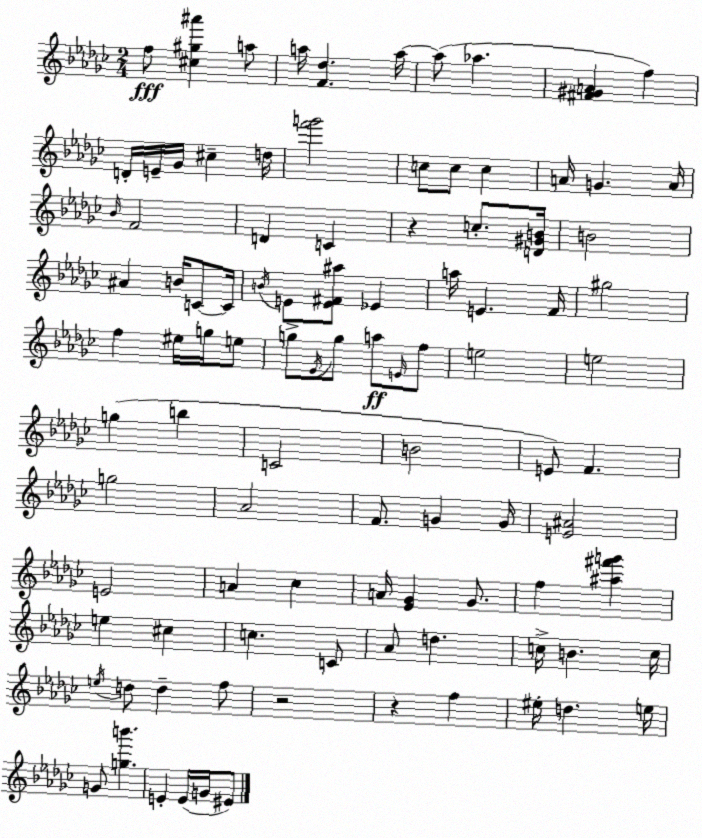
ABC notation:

X:1
T:
M:2/4
L:1/8
K:Ebm
!fff!f [^c^g^a']2 =a | =a/2 [Fd]3 =a/2- | (=a _a3 | [^F^G=A]2 =f2) |
.=D/2 !tenuto!=E/2 G/2 !tenuto!^c2 =d/2 | [f'=g']4 | =c =c =c2 | =A/2 =G3 =A/2 |
{B/2} F4 | =D2 =C2 | z2 .=c3/2 [=D^G=B]/2 | =B4 |
^A2 =B/2 =C- =C/2 | {/=B/2} =E [=E^F^a] _E2 | =a/2 =E3 F/2 | ^g4 |
f2 ^e/2 =g/2 =e | !accent!=g {/E/2} =g !ff!=a {=E/2} f | =e4 | =e4 |
(=g2 =b2 | =C4 | =B4 | =E) F3 |
=g4 | A4 | F3/2 =G2 =G/2 | [=E^A]4 |
=E4 | =A2 c2 | =A/2 [EG]2 G3/2 | f2 [^a^f'=g']2 |
=e2 ^c2 | =c3 =C | A =d3 | !accent!=c/2 =B3 =c/2 |
{/=e/2} =d !tenuto!=d2 f | z4 | z2 f2 | .^e/2 =d3 =e/2 |
=G [=g=b']3 | .=E2 (=E/2 =G/2 ^E) |]